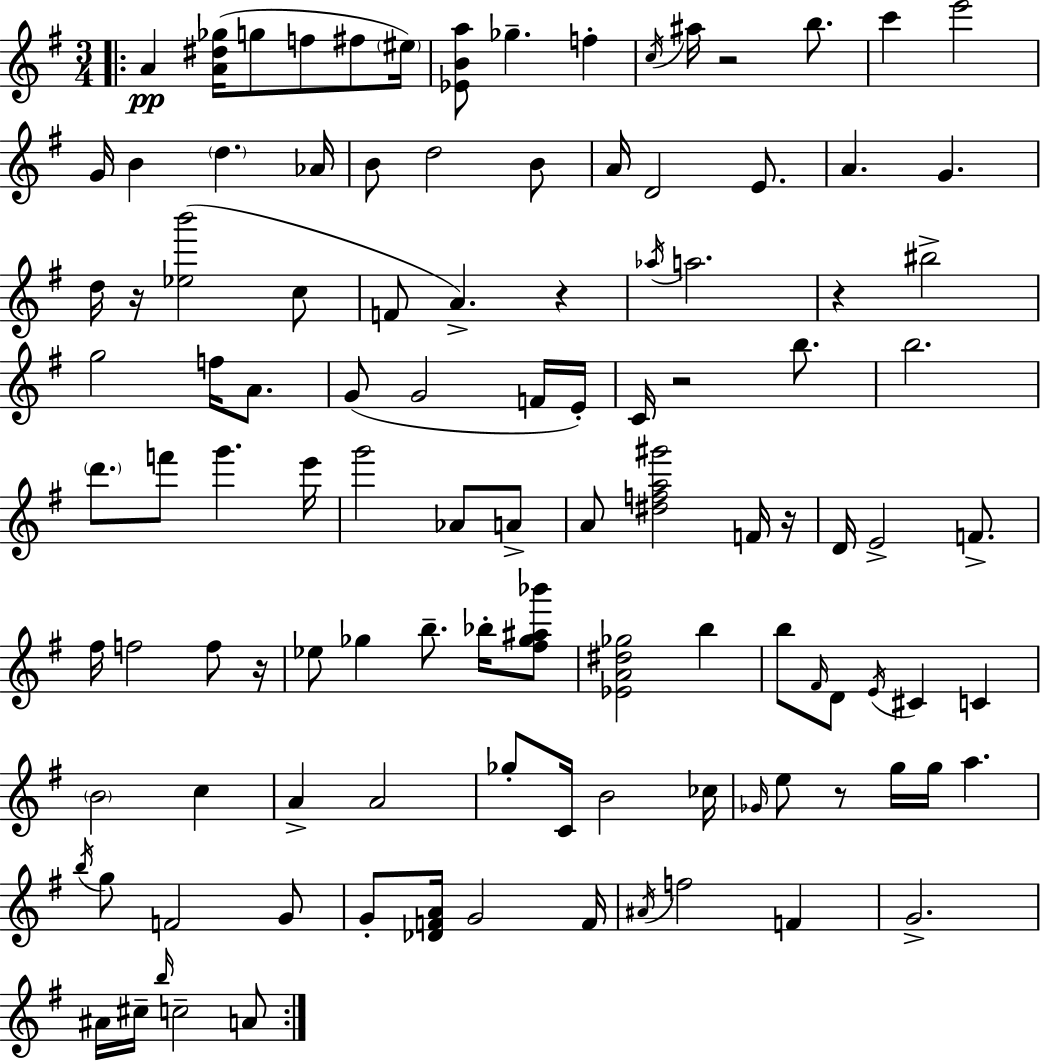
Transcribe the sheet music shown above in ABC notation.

X:1
T:
M:3/4
L:1/8
K:Em
|: !pp!A2 ([A^d_g]/2 =g =f ^f ^e/2) | [_EBa] !tenuto!_g3 .=f2 | {/c/2} ^a/2 z4 b3/2 | c'2 e'4 |
G/2 B2 d3 _A/2 | B d4 B | A/2 D4 E3/2 | A3 G3 |
d/2 z/2 ([_eb']4 c | =F !accent!A3) z2 | {/_a/2} =a6 | z2 !accent!^b4 |
g4 =f/2 A3/2 | (G G4 =F/2 .E/2) | C/2 z4 b3/2 | b6 |
d'3/2 =f' g'3 e'/2 | g'4 _A !accent!=A | A [^d=fa^g']4 =F/2 z/2 | D/2 !accent!E4 !accent!=F3/2 |
f/2 =f4 =f z/2 | _e _g2 !tenuto!b3/2 ._b/2 [f_g^a_b'] | [_EA^d_g]4 b2 | b {F/2} D {/E/2} ^C2 =C2 |
B4 c2 | !accent!A2 A4 | ._g C/2 B4 _c/2 | {_G/2} e z =g/2 =g/2 a3 |
{/b/2} g =F4 G | .G [_D=FA]/2 G4 =F/2 | {/^A/2} =f4 =F2 | !accent!G6 |
^A/2 !tenuto!^c/2 {b/2} !tenuto!=c4 =A :|